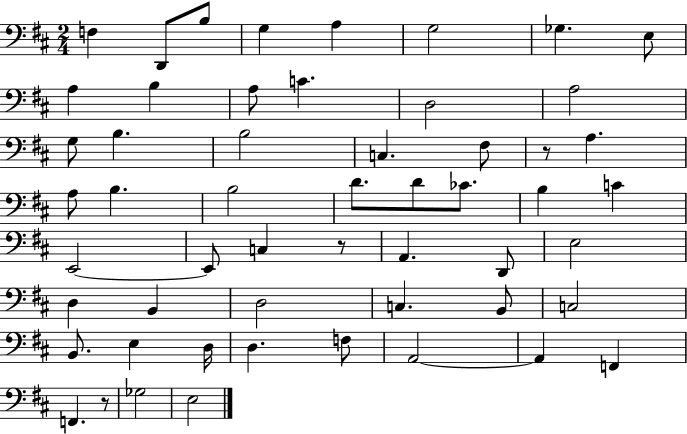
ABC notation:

X:1
T:
M:2/4
L:1/8
K:D clef=bass
=F,2 D,, B, | G,2 A,2 | G,4 | _G,3 E, |
A,2 B,2 | A, =C3 | D,4 | A,4 |
G, B,3 | B,4 | =C,3 F, | z A,3 |
A, B,3 | B,4 | D3/2 D _C3/2 | B,2 =C2 |
E,,4- | E,, =C,2 z | A,,3 D,, | E,4 |
D,2 B,,2 | D,4 | =C,3 B,, | =C,4 |
B,,3/2 E,2 D,/2 | D,3 =F, | A,,4- | A,,2 =F,,2 |
=F,,3 z | _G,4 | E,4 |]